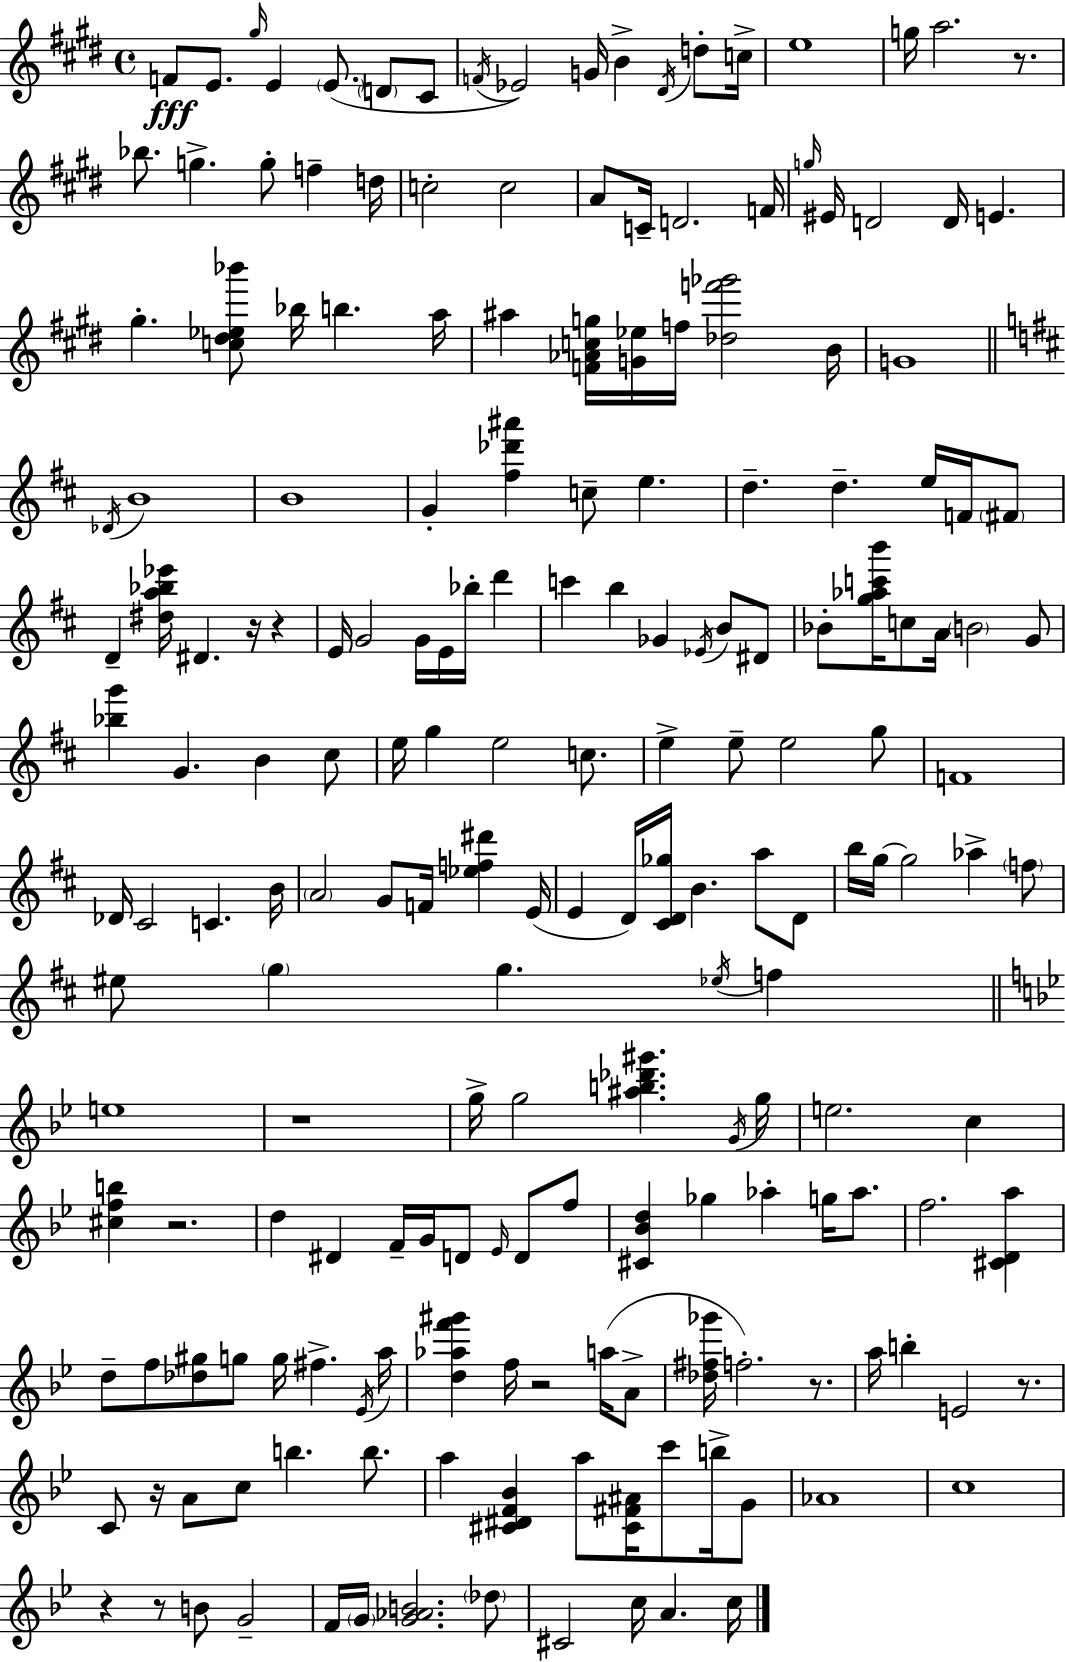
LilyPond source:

{
  \clef treble
  \time 4/4
  \defaultTimeSignature
  \key e \major
  f'8\fff e'8. \grace { gis''16 } e'4 \parenthesize e'8.( \parenthesize d'8 cis'8 | \acciaccatura { f'16 } ees'2) g'16 b'4-> \acciaccatura { dis'16 } d''8-. c''16-> | e''1 | g''16 a''2. r8. | \break bes''8. g''4.-> g''8-. f''4-- d''16 | c''2-. c''2 | a'8 c'16-- d'2. f'16 | \grace { g''16 } eis'16 d'2 d'16 e'4. | \break gis''4.-. <c'' dis'' ees'' bes'''>8 bes''16 b''4. a''16 | ais''4 <f' aes' c'' g''>16 <g' ees''>16 f''16 <des'' f''' ges'''>2 b'16 | g'1 | \bar "||" \break \key d \major \acciaccatura { des'16 } b'1 | b'1 | g'4-. <fis'' des''' ais'''>4 c''8-- e''4. | d''4.-- d''4.-- e''16 f'16 \parenthesize fis'8 | \break d'4-- <dis'' a'' bes'' ees'''>16 dis'4. r16 r4 | e'16 g'2 g'16 e'16 bes''16-. d'''4 | c'''4 b''4 ges'4 \acciaccatura { ees'16 } b'8 dis'8 | bes'8-. <g'' aes'' c''' b'''>16 c''8 a'16 \parenthesize b'2 g'8 | \break <bes'' g'''>4 g'4. b'4 cis''8 | e''16 g''4 e''2 c''8. | e''4-> e''8-- e''2 g''8 | f'1 | \break des'16 cis'2 c'4. b'16 | \parenthesize a'2 g'8 f'16 <ees'' f'' dis'''>4 e'16( | e'4 d'16) <cis' d' ges''>16 b'4. a''8 d'8 | b''16 g''16~ g''2 aes''4-> \parenthesize f''8 | \break eis''8 \parenthesize g''4 g''4. \acciaccatura { ees''16 } f''4 | \bar "||" \break \key bes \major e''1 | r1 | g''16-> g''2 <ais'' b'' des''' gis'''>4. \acciaccatura { g'16 } g''16 | e''2. c''4 | \break <cis'' f'' b''>4 r2. | d''4 dis'4 f'16-- g'16 d'8 \grace { ees'16 } d'8 f''8 | <cis' bes' d''>4 ges''4 aes''4-. g''16 aes''8. | f''2. <cis' d' a''>4 | \break d''8-- f''8 <des'' gis''>8 g''8 g''16 fis''4.-> \acciaccatura { ees'16 } a''16 | <d'' aes'' f''' gis'''>4 f''16 r2 a''16( a'8-> | <des'' fis'' ges'''>16 f''2.-.) r8. | a''16 b''4-. e'2 r8. | \break c'8 r16 a'8 c''8 b''4. b''8. | a''4 <cis' dis' f' bes'>4 a''8 <cis' fis' ais'>16 c'''8 b''16-> g'8 | aes'1 | c''1 | \break r4 r8 b'8 g'2-- | f'16 \parenthesize g'16 <g' aes' b'>2. \parenthesize des''8 | cis'2 c''16 a'4. c''16 | \bar "|."
}